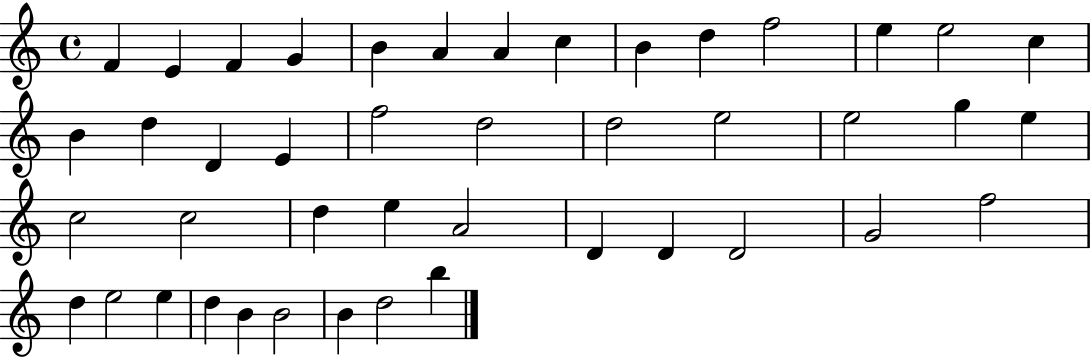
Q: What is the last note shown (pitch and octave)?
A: B5